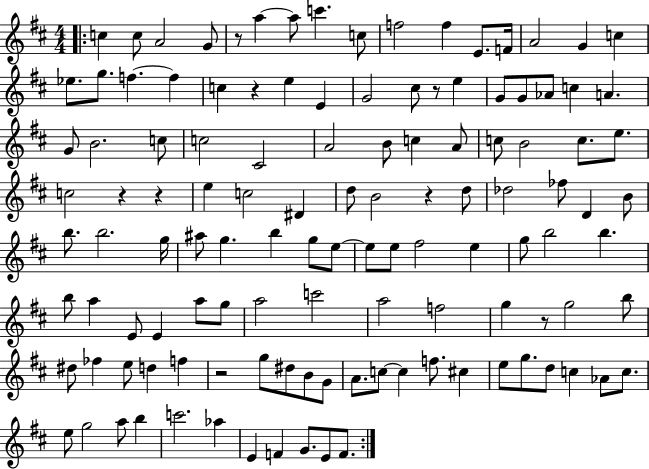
X:1
T:
M:4/4
L:1/8
K:D
|: =c2 =c A4 G | z a2- a =c'3 =c | =f4 =f2 E3/2 =F/2 | A4 G2 =c2 |
_e3/2 g3/2 =f3- =f2 | =c2 z2 e2 E2 | G4 c z e2 | G G _A =c2 =A3 |
G B6 =c | =c4 ^C4 | A4 B =c2 A | =c B4 =c3/2 e3/2 |
=c4 z2 z2 | e2 =c4 ^D2 | d B4 z2 d | _d4 _f =D2 B |
b3/2 b6 g/2 | ^a g3 b2 g e- | e e f4 e2 | g b4 b3 |
b a2 E E2 a g | a4 =c'4 | a4 =f4 | g2 z g4 b |
^d _f2 e =d2 =f2 | z4 g ^d B G | A3/2 =c- =c2 =f3/2 ^c2 | e g3/2 d =c2 _A =c3/2 |
e g4 a b2 | =c'6 _a2 | E2 =F2 G3/2 E =F3/2 :|